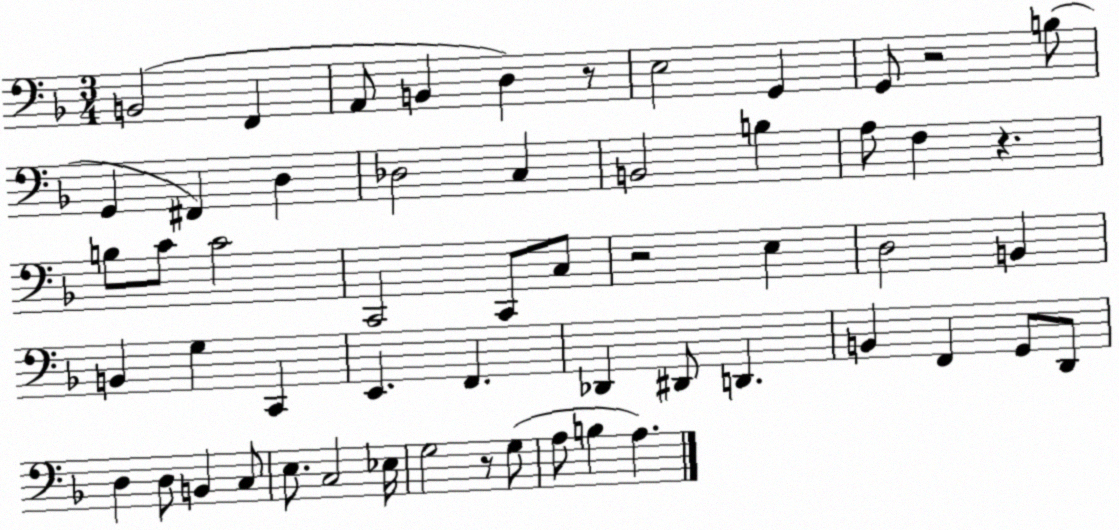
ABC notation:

X:1
T:
M:3/4
L:1/8
K:F clef=bass
(=B,,4 F,,2 | A,, =B,,2 D,2) z | E,4 G,,2 | G,, z4 (=B, |
G,,2 ^F,,2) D,2 | _D,4 C,2 | =B,,4 =B,2 | A, F,2 z3 |
=B, C C4 | C,,4 C,, C, | z4 E,2 | D,4 =B,,2 |
=B,,2 G,2 C,,2 | E,,3 F,,3 | _D,,2 ^D,, =D,,3 | =B,,2 F,,2 G,, D,, |
D,2 D, =B,,2 C, | E,3/2 C,4 _E,/2 | G,4 z (G, | A, =B,2 A,3) |]